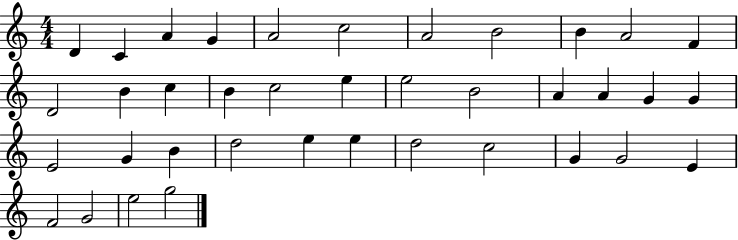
{
  \clef treble
  \numericTimeSignature
  \time 4/4
  \key c \major
  d'4 c'4 a'4 g'4 | a'2 c''2 | a'2 b'2 | b'4 a'2 f'4 | \break d'2 b'4 c''4 | b'4 c''2 e''4 | e''2 b'2 | a'4 a'4 g'4 g'4 | \break e'2 g'4 b'4 | d''2 e''4 e''4 | d''2 c''2 | g'4 g'2 e'4 | \break f'2 g'2 | e''2 g''2 | \bar "|."
}